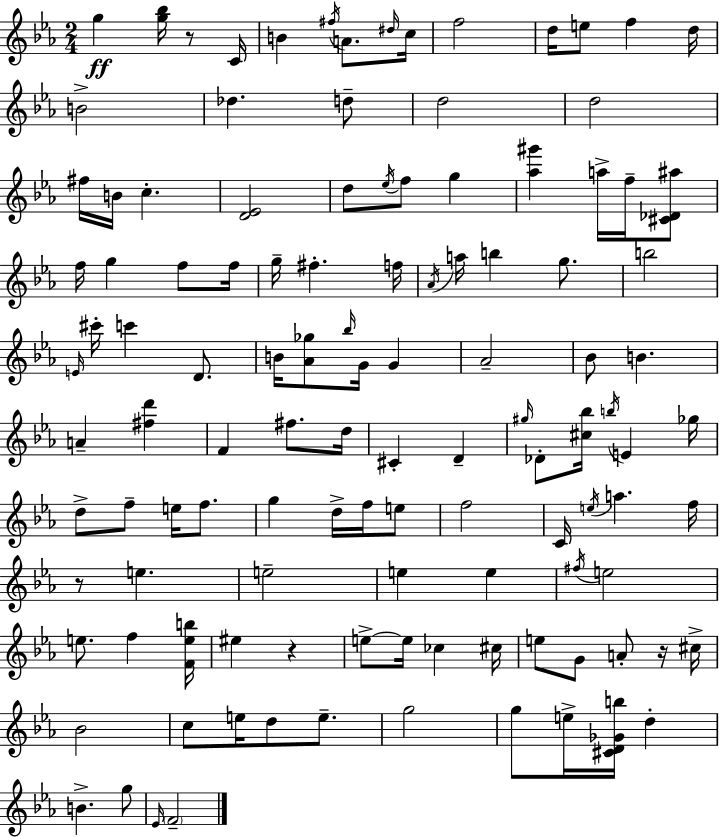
G5/q [G5,Bb5]/s R/e C4/s B4/q {F#5/s} A4/e. {D#5/s} C5/s F5/h D5/s E5/e F5/q D5/s B4/h Db5/q. D5/e D5/h D5/h F#5/s B4/s C5/q. [D4,Eb4]/h D5/e {Eb5/s} F5/e G5/q [Ab5,G#6]/q A5/s F5/s [C#4,Db4,A#5]/e F5/s G5/q F5/e F5/s G5/s F#5/q. F5/s {Ab4/s} A5/s B5/q G5/e. B5/h {E4/s} C#6/s C6/q D4/e. B4/s [Ab4,Gb5]/e {Bb5/s} G4/s G4/q Ab4/h Bb4/e B4/q. A4/q [F#5,D6]/q F4/q F#5/e. D5/s C#4/q D4/q {G#5/s} Db4/e [C#5,Bb5]/s {B5/s} E4/q Gb5/s D5/e F5/e E5/s F5/e. G5/q D5/s F5/s E5/e F5/h C4/s {E5/s} A5/q. F5/s R/e E5/q. E5/h E5/q E5/q {F#5/s} E5/h E5/e. F5/q [F4,E5,B5]/s E#5/q R/q E5/e E5/s Cb5/q C#5/s E5/e G4/e A4/e R/s C#5/s Bb4/h C5/e E5/s D5/e E5/e. G5/h G5/e E5/s [C#4,D4,Gb4,B5]/s D5/q B4/q. G5/e {Eb4/s} F4/h